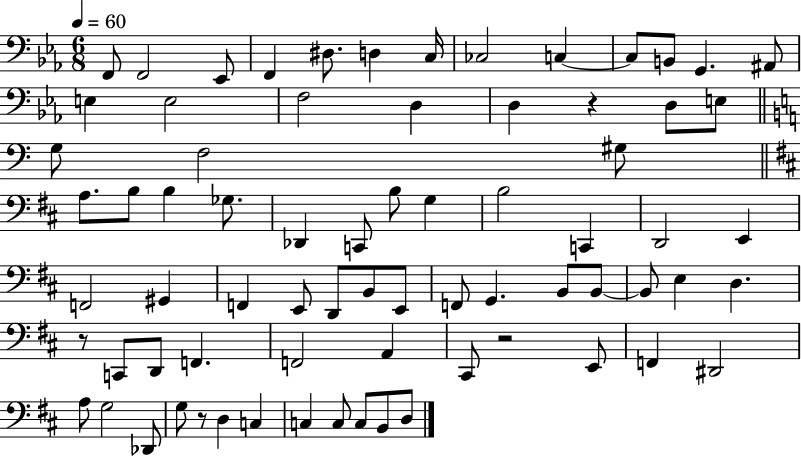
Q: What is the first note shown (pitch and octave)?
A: F2